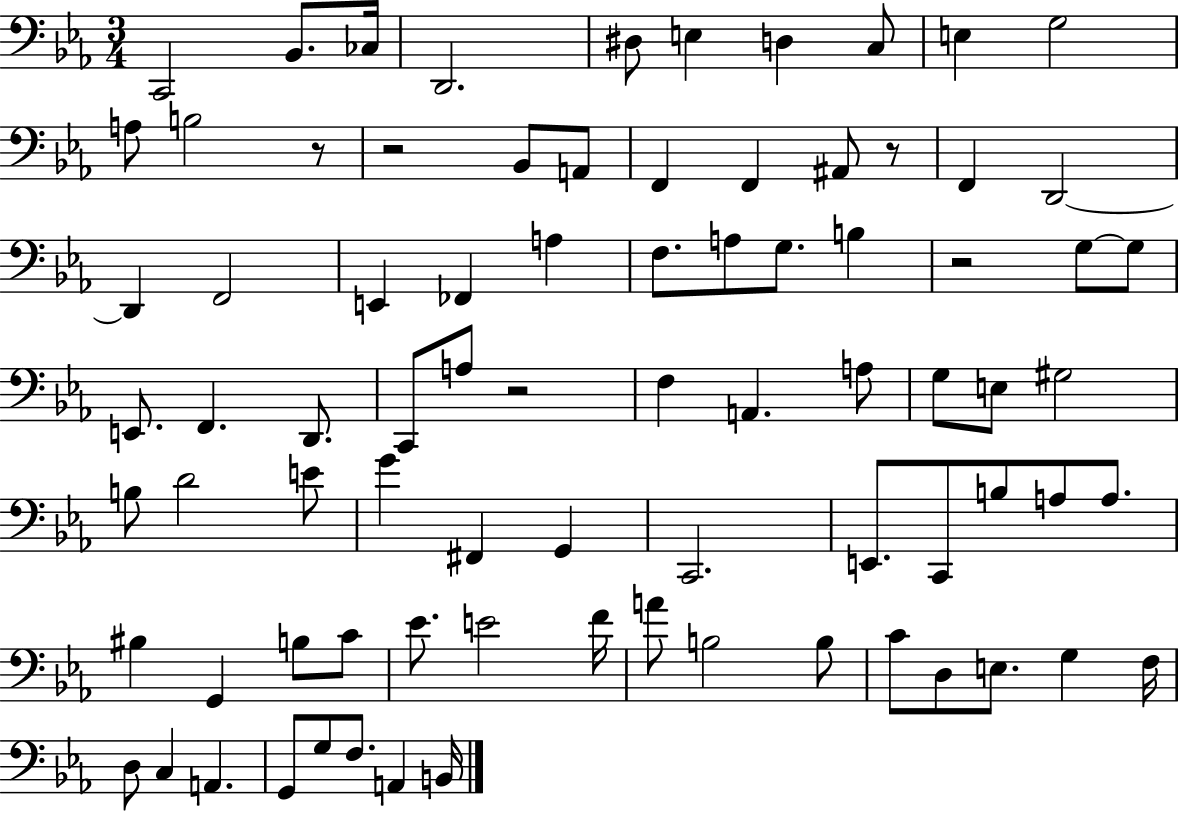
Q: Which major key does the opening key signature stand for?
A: Eb major